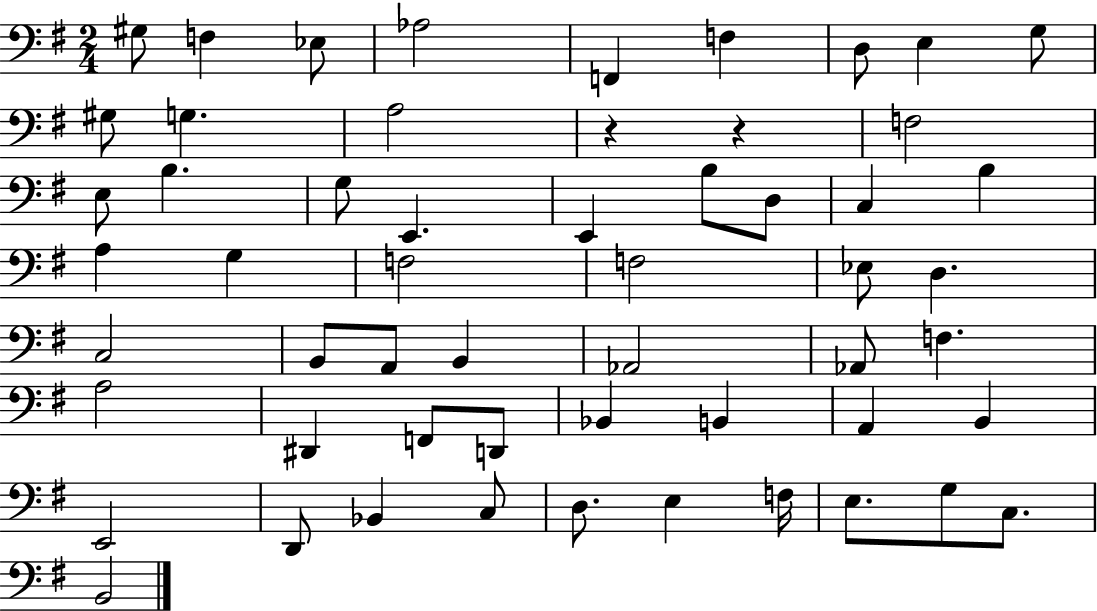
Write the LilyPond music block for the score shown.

{
  \clef bass
  \numericTimeSignature
  \time 2/4
  \key g \major
  gis8 f4 ees8 | aes2 | f,4 f4 | d8 e4 g8 | \break gis8 g4. | a2 | r4 r4 | f2 | \break e8 b4. | g8 e,4. | e,4 b8 d8 | c4 b4 | \break a4 g4 | f2 | f2 | ees8 d4. | \break c2 | b,8 a,8 b,4 | aes,2 | aes,8 f4. | \break a2 | dis,4 f,8 d,8 | bes,4 b,4 | a,4 b,4 | \break e,2 | d,8 bes,4 c8 | d8. e4 f16 | e8. g8 c8. | \break b,2 | \bar "|."
}